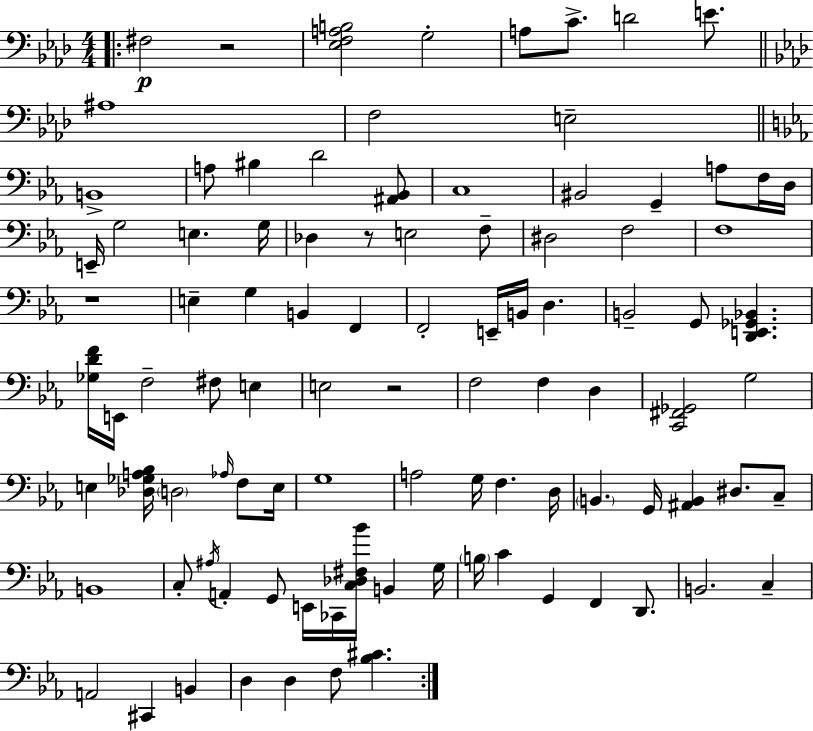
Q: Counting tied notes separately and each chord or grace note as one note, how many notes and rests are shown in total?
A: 97